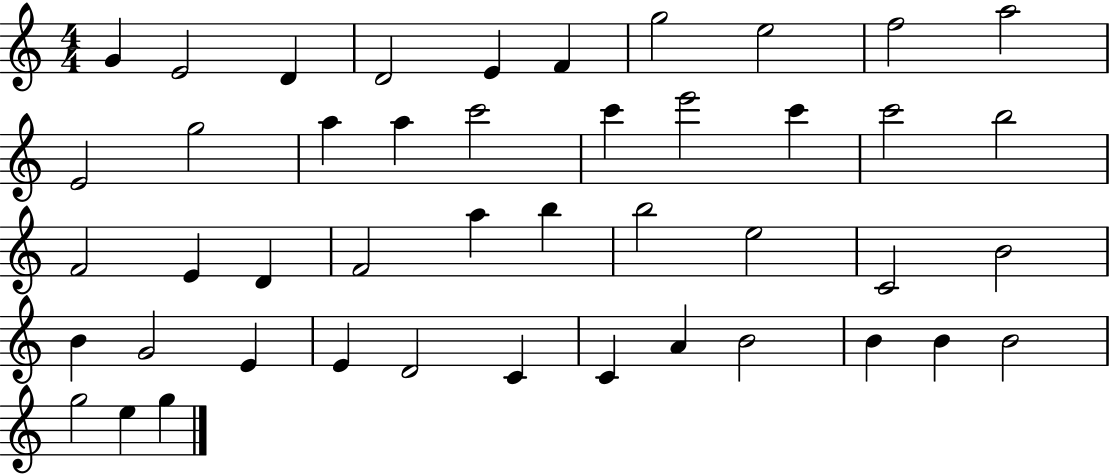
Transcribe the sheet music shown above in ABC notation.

X:1
T:
M:4/4
L:1/8
K:C
G2 E4 D2 | D4 E2 F2 | g4 e4 | f4 a4 |
E4 g4 | a2 a2 c'4 | c'2 e'4 c'2 | c'4 b4 |
F4 E2 D2 | F4 a2 b2 | b4 e4 | C4 B4 |
B2 G4 E2 | E2 D4 C2 | C2 A2 B4 | B2 B2 B4 |
g4 e2 g2 |]